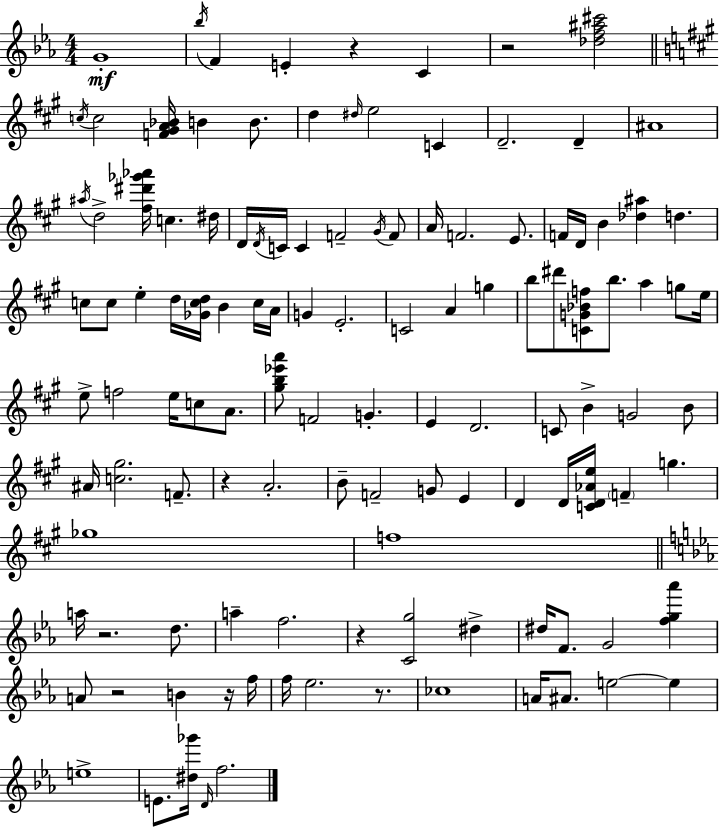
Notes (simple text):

G4/w {Bb5/s} F4/q E4/q R/q C4/q R/h [Db5,F5,A#5,C#6]/h {C5/s} C5/h [F4,G#4,A4,Bb4]/s B4/q B4/e. D5/q {D#5/s} E5/h C4/q D4/h. D4/q A#4/w {A#5/s} D5/h [F#5,D#6,Gb6,Ab6]/s C5/q. D#5/s D4/s {D4/s} C4/s C4/q F4/h {G#4/s} F4/e A4/s F4/h. E4/e. F4/s D4/s B4/q [Db5,A#5]/q D5/q. C5/e C5/e E5/q D5/s [Gb4,C5,D5]/s B4/q C5/s A4/s G4/q E4/h. C4/h A4/q G5/q B5/e D#6/e [C4,G4,Bb4,F5]/e B5/e. A5/q G5/e E5/s E5/e F5/h E5/s C5/e A4/e. [G#5,B5,Eb6,A6]/e F4/h G4/q. E4/q D4/h. C4/e B4/q G4/h B4/e A#4/s [C5,G#5]/h. F4/e. R/q A4/h. B4/e F4/h G4/e E4/q D4/q D4/s [C4,D4,Ab4,E5]/s F4/q G5/q. Gb5/w F5/w A5/s R/h. D5/e. A5/q F5/h. R/q [C4,G5]/h D#5/q D#5/s F4/e. G4/h [F5,G5,Ab6]/q A4/e R/h B4/q R/s F5/s F5/s Eb5/h. R/e. Cb5/w A4/s A#4/e. E5/h E5/q E5/w E4/e. [D#5,Gb6]/s {D4/s} F5/h.